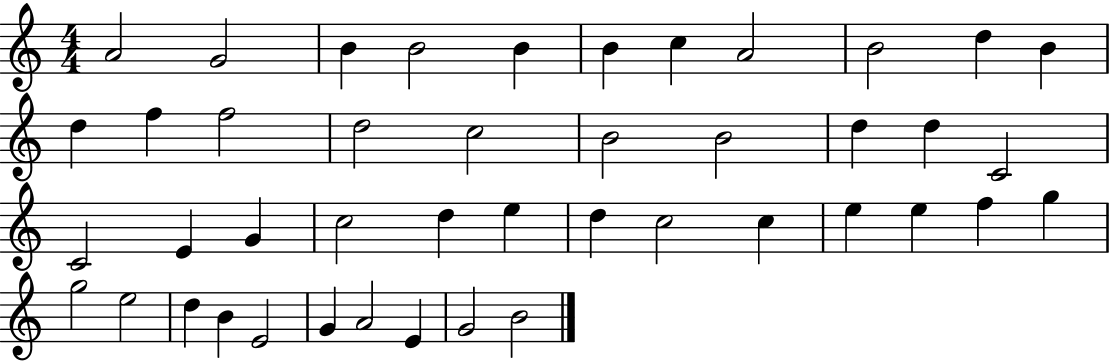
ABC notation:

X:1
T:
M:4/4
L:1/8
K:C
A4 G4 | B2 B4 B2 | B2 c2 A4 | B4 d2 B2 |
d2 f2 f4 | d4 c4 | B4 B4 | d2 d2 C4 |
C4 E2 G2 | c4 d2 e2 | d2 c4 c2 | e2 e2 f2 g2 |
g4 e4 | d2 B2 E4 | G2 A4 E2 | G4 B4 |]